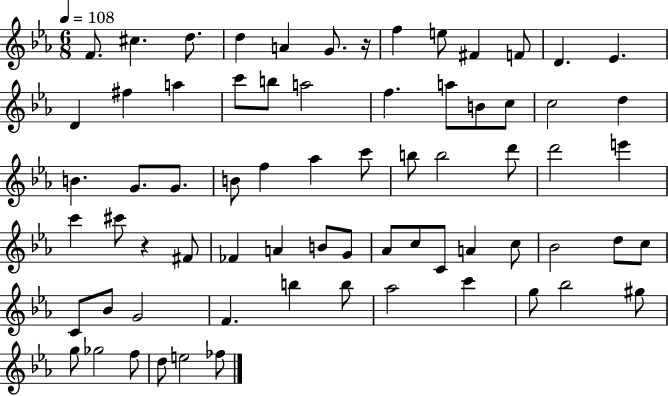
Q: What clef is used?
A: treble